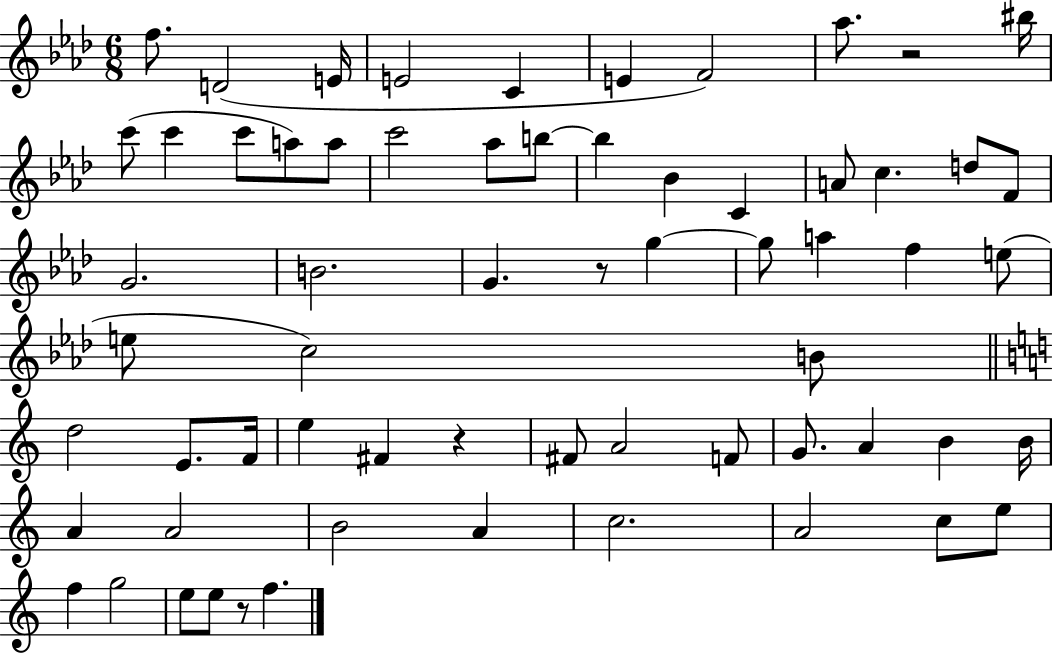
{
  \clef treble
  \numericTimeSignature
  \time 6/8
  \key aes \major
  f''8. d'2( e'16 | e'2 c'4 | e'4 f'2) | aes''8. r2 bis''16 | \break c'''8( c'''4 c'''8 a''8) a''8 | c'''2 aes''8 b''8~ | b''4 bes'4 c'4 | a'8 c''4. d''8 f'8 | \break g'2. | b'2. | g'4. r8 g''4~ | g''8 a''4 f''4 e''8( | \break e''8 c''2) b'8 | \bar "||" \break \key a \minor d''2 e'8. f'16 | e''4 fis'4 r4 | fis'8 a'2 f'8 | g'8. a'4 b'4 b'16 | \break a'4 a'2 | b'2 a'4 | c''2. | a'2 c''8 e''8 | \break f''4 g''2 | e''8 e''8 r8 f''4. | \bar "|."
}